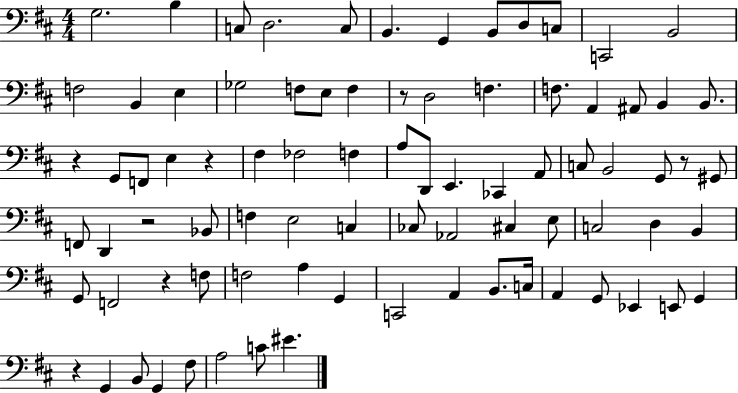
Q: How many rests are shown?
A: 7